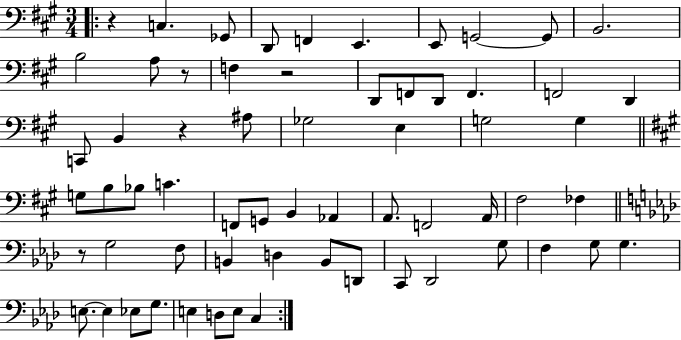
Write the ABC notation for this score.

X:1
T:
M:3/4
L:1/8
K:A clef=bass
|: z2 =C,3 _G,, | D,, =F,,2 E,,3 | E,, =G,,4- =G,, | B,,6 |
B,4 A, z | =F,2 z4 | D,, =F,, D,, =F,,3 | =F,,4 D,,2 |
=C,, B,,2 z2 ^A, | _G,4 E,2 | =G,4 =G,2 ||
K:A clef=bass
=G, B, _B, =C3 | =F,, =G,, B,,2 _A,,2 | A,,3/2 =F,,4 A,,/2 | F,4 _F,2 ||
K:Ab clef=bass
z G,4 F, | =B,,2 =D,2 =B,, =D,, | C,, D,,4 G, | F,2 G, G,3 |
=E,3/2- =E,2 _E, G,3/2 | =E,2 =D, =E, C,2 :|